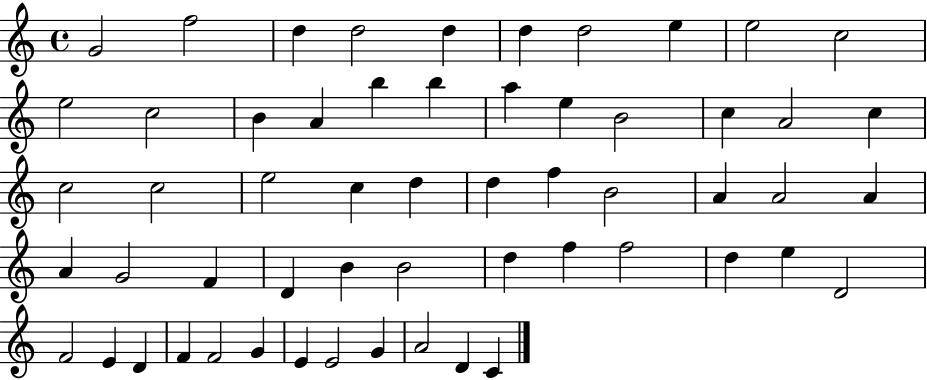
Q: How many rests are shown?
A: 0